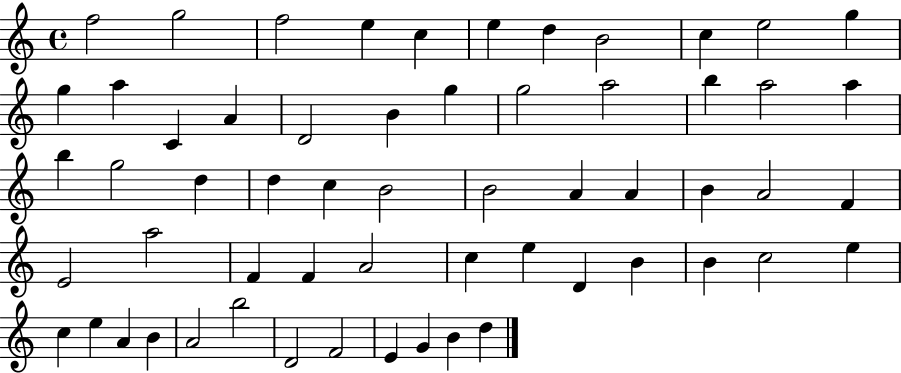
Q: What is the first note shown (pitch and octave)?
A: F5